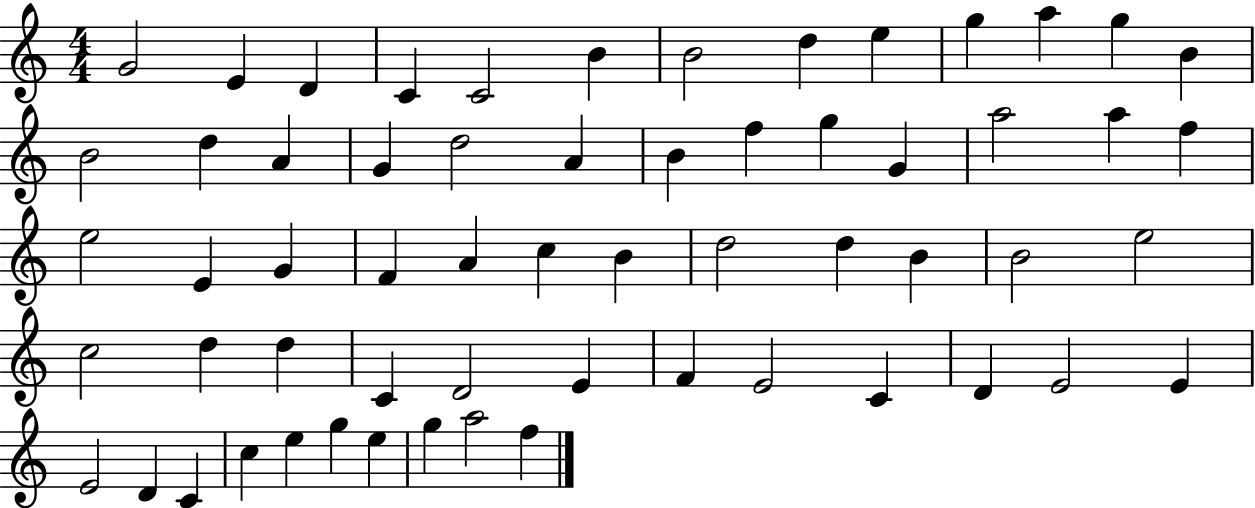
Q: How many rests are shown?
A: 0